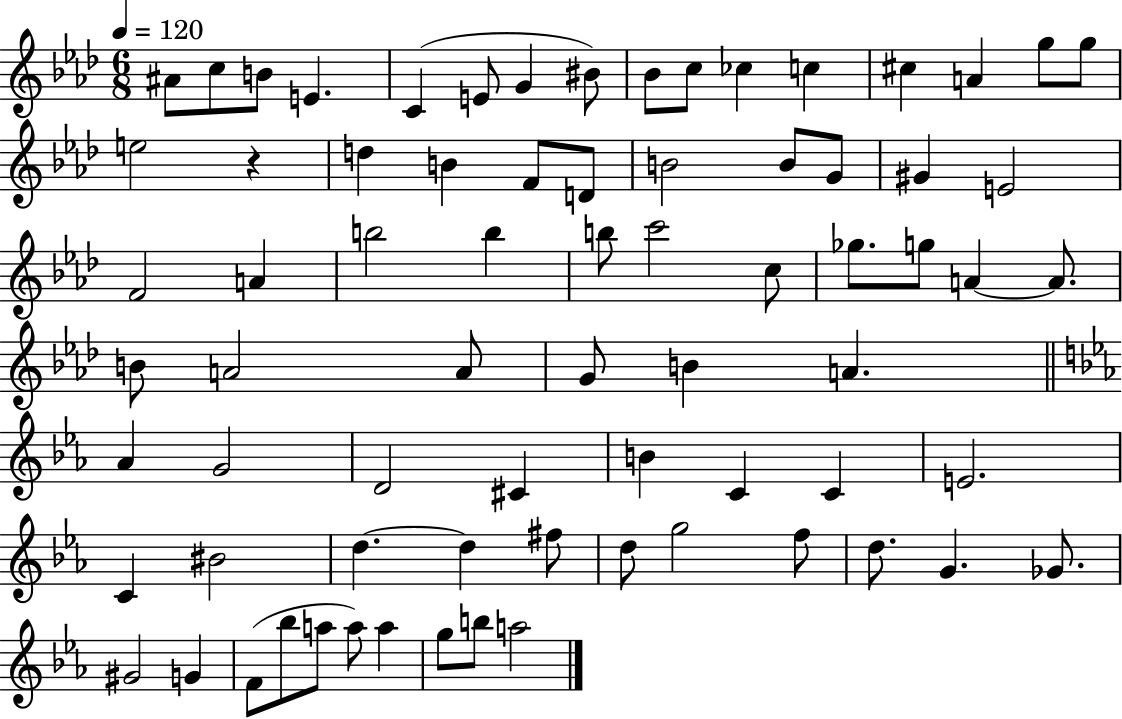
X:1
T:
M:6/8
L:1/8
Q:1/4=120
K:Ab
^A c =B =E3 | (C2 =E G2 ^B) | B c _c2 =c2 | ^c2 =A2 g g |
=e4 z2 | =d2 =B2 F =D | =B4 =B G | ^G2 =E4 |
F4 =A2 | =b4 =b2 | =b c'4 c | _g3/2 =g =A2- =A3/2 |
=B =A4 =A | G =B2 =A3 ||
K:Eb
A2 G4 | D4 ^C2 | =B2 C2 C2 | =E6 |
C2 ^B4 | d3- d2 ^f | d g4 f | d3/2 G3 _G3/2 |
^G4 =G2 | (F b =a =a) =a2 | g =b =a4 |]